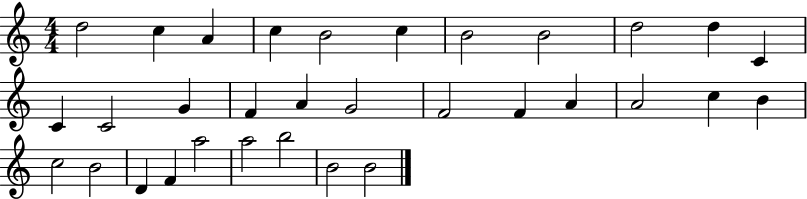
{
  \clef treble
  \numericTimeSignature
  \time 4/4
  \key c \major
  d''2 c''4 a'4 | c''4 b'2 c''4 | b'2 b'2 | d''2 d''4 c'4 | \break c'4 c'2 g'4 | f'4 a'4 g'2 | f'2 f'4 a'4 | a'2 c''4 b'4 | \break c''2 b'2 | d'4 f'4 a''2 | a''2 b''2 | b'2 b'2 | \break \bar "|."
}